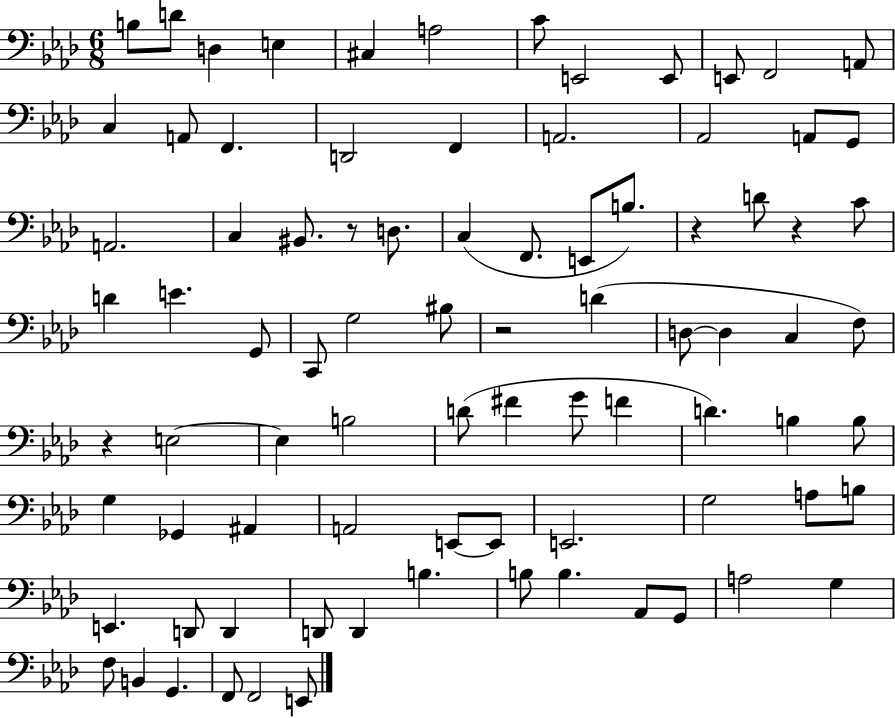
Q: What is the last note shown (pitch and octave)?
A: E2